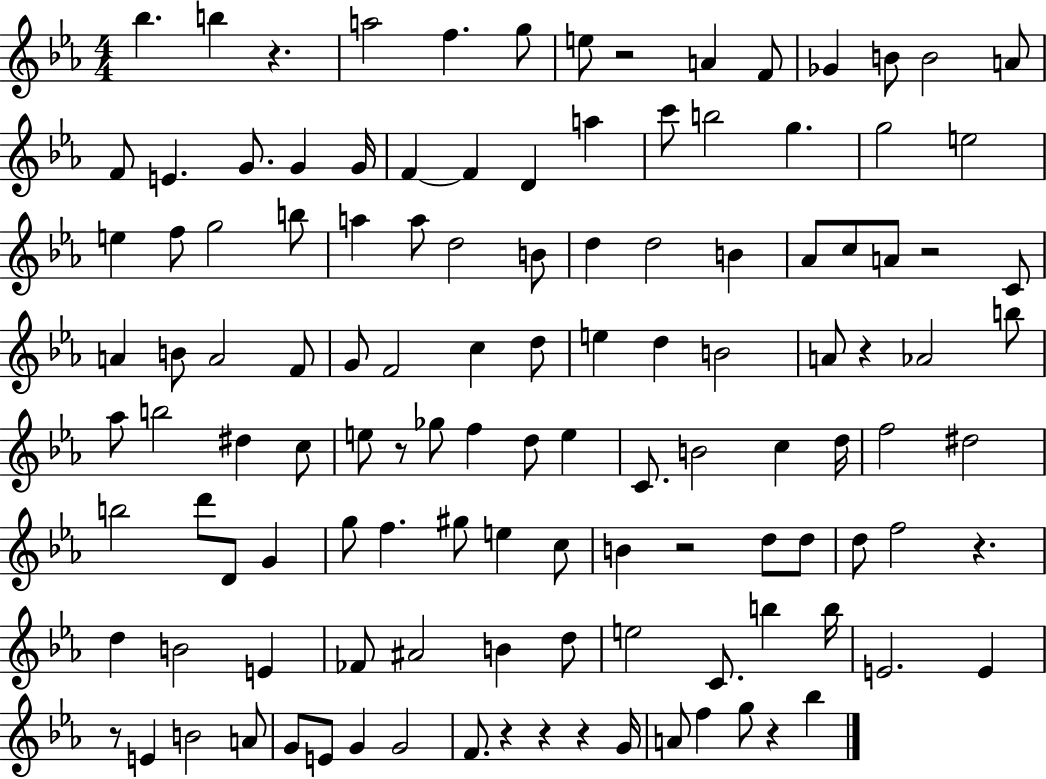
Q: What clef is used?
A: treble